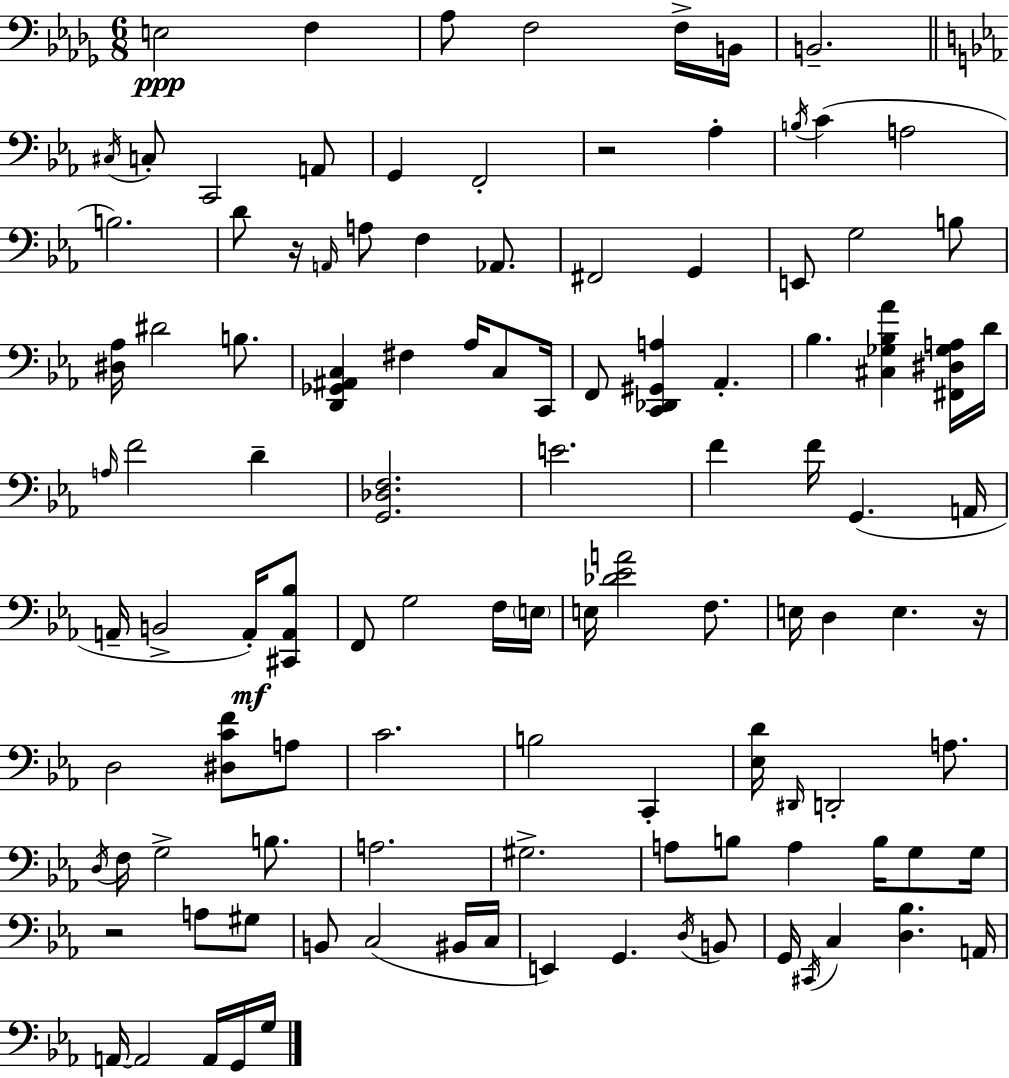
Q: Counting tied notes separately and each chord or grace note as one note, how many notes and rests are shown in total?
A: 112